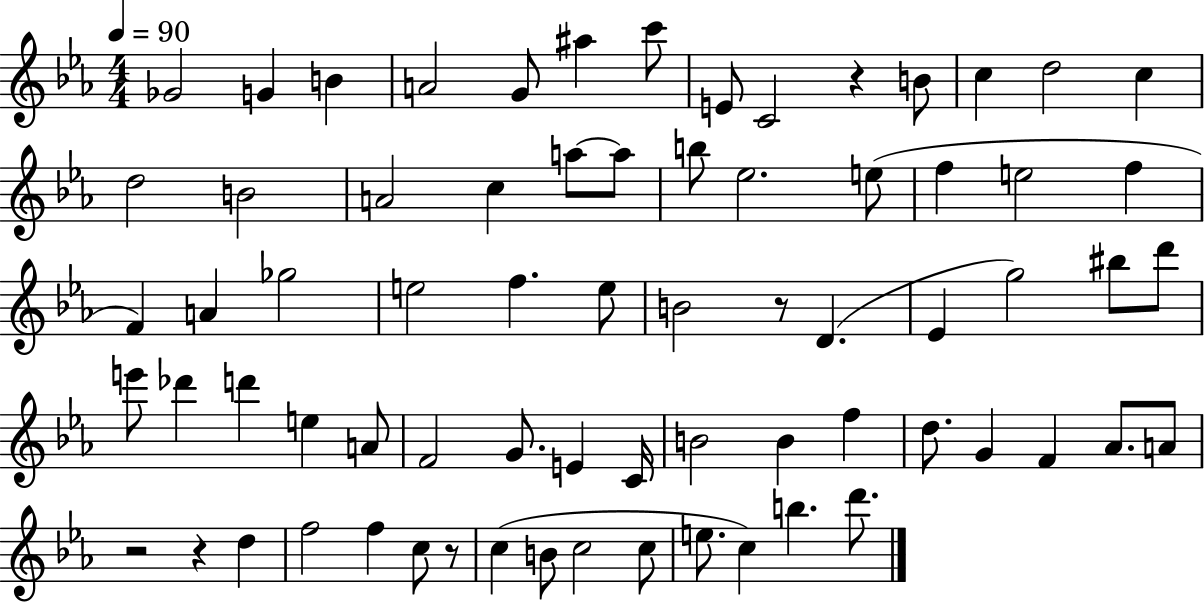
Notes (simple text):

Gb4/h G4/q B4/q A4/h G4/e A#5/q C6/e E4/e C4/h R/q B4/e C5/q D5/h C5/q D5/h B4/h A4/h C5/q A5/e A5/e B5/e Eb5/h. E5/e F5/q E5/h F5/q F4/q A4/q Gb5/h E5/h F5/q. E5/e B4/h R/e D4/q. Eb4/q G5/h B#5/e D6/e E6/e Db6/q D6/q E5/q A4/e F4/h G4/e. E4/q C4/s B4/h B4/q F5/q D5/e. G4/q F4/q Ab4/e. A4/e R/h R/q D5/q F5/h F5/q C5/e R/e C5/q B4/e C5/h C5/e E5/e. C5/q B5/q. D6/e.